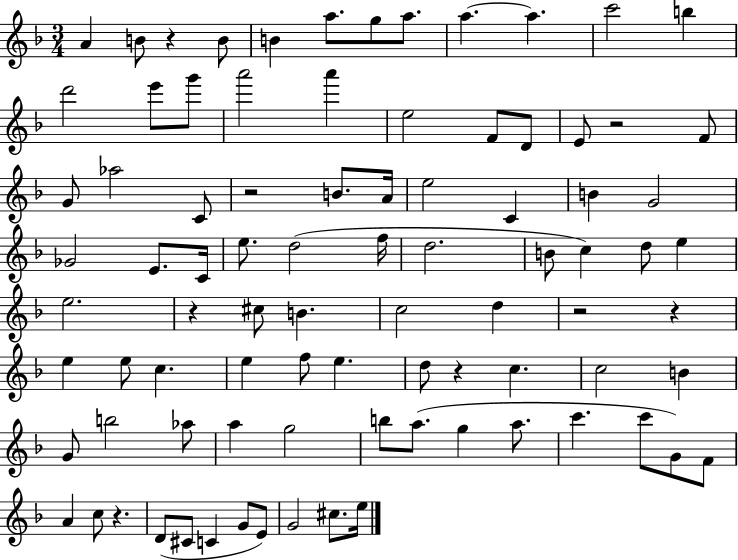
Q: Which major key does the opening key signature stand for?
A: F major